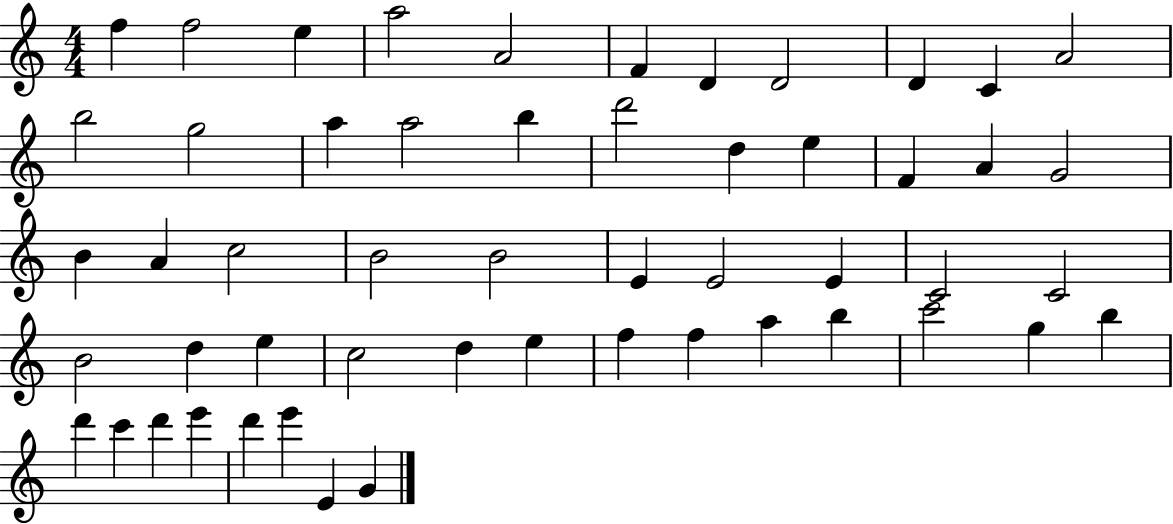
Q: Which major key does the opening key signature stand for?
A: C major